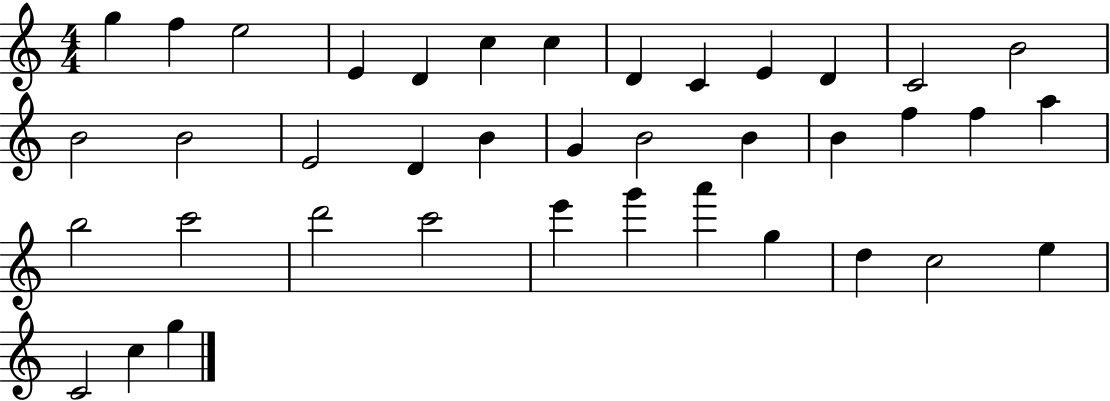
X:1
T:
M:4/4
L:1/8
K:C
g2 f2 e4 | E2 D2 c2 c2 | D2 C2 E2 D2 | C4 B4 |
B4 B4 | E4 D2 B2 | G2 B4 B2 | B2 f2 f2 a2 |
b4 c'4 | d'4 c'4 | e'2 g'2 a'2 g2 | d2 c4 e2 |
C4 c2 g2 |]